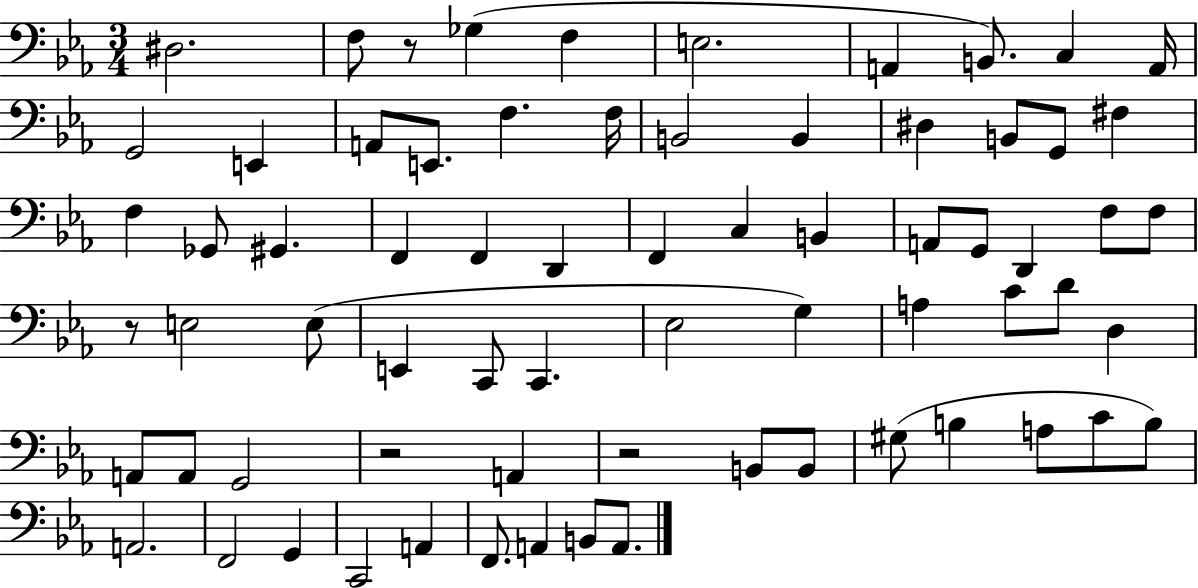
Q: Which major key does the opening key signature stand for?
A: Eb major